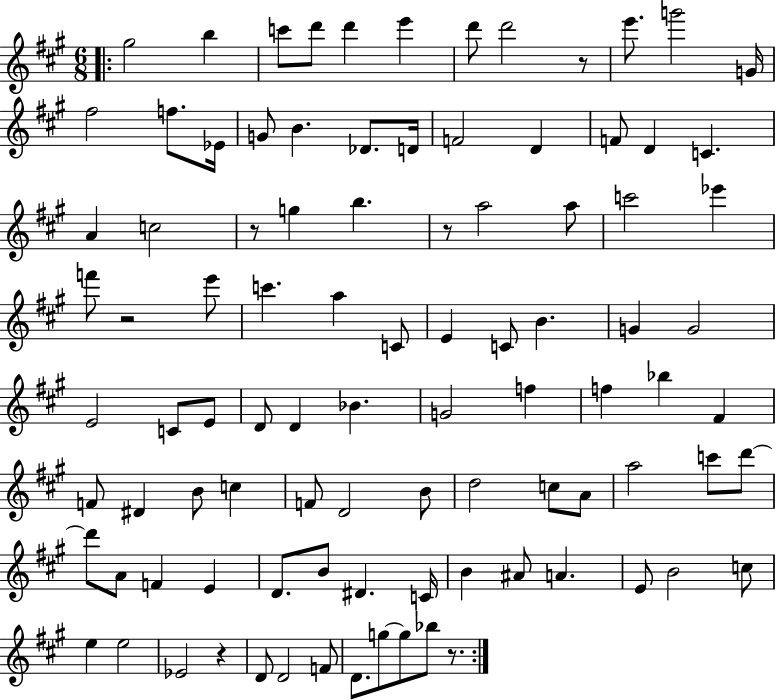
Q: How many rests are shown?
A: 6